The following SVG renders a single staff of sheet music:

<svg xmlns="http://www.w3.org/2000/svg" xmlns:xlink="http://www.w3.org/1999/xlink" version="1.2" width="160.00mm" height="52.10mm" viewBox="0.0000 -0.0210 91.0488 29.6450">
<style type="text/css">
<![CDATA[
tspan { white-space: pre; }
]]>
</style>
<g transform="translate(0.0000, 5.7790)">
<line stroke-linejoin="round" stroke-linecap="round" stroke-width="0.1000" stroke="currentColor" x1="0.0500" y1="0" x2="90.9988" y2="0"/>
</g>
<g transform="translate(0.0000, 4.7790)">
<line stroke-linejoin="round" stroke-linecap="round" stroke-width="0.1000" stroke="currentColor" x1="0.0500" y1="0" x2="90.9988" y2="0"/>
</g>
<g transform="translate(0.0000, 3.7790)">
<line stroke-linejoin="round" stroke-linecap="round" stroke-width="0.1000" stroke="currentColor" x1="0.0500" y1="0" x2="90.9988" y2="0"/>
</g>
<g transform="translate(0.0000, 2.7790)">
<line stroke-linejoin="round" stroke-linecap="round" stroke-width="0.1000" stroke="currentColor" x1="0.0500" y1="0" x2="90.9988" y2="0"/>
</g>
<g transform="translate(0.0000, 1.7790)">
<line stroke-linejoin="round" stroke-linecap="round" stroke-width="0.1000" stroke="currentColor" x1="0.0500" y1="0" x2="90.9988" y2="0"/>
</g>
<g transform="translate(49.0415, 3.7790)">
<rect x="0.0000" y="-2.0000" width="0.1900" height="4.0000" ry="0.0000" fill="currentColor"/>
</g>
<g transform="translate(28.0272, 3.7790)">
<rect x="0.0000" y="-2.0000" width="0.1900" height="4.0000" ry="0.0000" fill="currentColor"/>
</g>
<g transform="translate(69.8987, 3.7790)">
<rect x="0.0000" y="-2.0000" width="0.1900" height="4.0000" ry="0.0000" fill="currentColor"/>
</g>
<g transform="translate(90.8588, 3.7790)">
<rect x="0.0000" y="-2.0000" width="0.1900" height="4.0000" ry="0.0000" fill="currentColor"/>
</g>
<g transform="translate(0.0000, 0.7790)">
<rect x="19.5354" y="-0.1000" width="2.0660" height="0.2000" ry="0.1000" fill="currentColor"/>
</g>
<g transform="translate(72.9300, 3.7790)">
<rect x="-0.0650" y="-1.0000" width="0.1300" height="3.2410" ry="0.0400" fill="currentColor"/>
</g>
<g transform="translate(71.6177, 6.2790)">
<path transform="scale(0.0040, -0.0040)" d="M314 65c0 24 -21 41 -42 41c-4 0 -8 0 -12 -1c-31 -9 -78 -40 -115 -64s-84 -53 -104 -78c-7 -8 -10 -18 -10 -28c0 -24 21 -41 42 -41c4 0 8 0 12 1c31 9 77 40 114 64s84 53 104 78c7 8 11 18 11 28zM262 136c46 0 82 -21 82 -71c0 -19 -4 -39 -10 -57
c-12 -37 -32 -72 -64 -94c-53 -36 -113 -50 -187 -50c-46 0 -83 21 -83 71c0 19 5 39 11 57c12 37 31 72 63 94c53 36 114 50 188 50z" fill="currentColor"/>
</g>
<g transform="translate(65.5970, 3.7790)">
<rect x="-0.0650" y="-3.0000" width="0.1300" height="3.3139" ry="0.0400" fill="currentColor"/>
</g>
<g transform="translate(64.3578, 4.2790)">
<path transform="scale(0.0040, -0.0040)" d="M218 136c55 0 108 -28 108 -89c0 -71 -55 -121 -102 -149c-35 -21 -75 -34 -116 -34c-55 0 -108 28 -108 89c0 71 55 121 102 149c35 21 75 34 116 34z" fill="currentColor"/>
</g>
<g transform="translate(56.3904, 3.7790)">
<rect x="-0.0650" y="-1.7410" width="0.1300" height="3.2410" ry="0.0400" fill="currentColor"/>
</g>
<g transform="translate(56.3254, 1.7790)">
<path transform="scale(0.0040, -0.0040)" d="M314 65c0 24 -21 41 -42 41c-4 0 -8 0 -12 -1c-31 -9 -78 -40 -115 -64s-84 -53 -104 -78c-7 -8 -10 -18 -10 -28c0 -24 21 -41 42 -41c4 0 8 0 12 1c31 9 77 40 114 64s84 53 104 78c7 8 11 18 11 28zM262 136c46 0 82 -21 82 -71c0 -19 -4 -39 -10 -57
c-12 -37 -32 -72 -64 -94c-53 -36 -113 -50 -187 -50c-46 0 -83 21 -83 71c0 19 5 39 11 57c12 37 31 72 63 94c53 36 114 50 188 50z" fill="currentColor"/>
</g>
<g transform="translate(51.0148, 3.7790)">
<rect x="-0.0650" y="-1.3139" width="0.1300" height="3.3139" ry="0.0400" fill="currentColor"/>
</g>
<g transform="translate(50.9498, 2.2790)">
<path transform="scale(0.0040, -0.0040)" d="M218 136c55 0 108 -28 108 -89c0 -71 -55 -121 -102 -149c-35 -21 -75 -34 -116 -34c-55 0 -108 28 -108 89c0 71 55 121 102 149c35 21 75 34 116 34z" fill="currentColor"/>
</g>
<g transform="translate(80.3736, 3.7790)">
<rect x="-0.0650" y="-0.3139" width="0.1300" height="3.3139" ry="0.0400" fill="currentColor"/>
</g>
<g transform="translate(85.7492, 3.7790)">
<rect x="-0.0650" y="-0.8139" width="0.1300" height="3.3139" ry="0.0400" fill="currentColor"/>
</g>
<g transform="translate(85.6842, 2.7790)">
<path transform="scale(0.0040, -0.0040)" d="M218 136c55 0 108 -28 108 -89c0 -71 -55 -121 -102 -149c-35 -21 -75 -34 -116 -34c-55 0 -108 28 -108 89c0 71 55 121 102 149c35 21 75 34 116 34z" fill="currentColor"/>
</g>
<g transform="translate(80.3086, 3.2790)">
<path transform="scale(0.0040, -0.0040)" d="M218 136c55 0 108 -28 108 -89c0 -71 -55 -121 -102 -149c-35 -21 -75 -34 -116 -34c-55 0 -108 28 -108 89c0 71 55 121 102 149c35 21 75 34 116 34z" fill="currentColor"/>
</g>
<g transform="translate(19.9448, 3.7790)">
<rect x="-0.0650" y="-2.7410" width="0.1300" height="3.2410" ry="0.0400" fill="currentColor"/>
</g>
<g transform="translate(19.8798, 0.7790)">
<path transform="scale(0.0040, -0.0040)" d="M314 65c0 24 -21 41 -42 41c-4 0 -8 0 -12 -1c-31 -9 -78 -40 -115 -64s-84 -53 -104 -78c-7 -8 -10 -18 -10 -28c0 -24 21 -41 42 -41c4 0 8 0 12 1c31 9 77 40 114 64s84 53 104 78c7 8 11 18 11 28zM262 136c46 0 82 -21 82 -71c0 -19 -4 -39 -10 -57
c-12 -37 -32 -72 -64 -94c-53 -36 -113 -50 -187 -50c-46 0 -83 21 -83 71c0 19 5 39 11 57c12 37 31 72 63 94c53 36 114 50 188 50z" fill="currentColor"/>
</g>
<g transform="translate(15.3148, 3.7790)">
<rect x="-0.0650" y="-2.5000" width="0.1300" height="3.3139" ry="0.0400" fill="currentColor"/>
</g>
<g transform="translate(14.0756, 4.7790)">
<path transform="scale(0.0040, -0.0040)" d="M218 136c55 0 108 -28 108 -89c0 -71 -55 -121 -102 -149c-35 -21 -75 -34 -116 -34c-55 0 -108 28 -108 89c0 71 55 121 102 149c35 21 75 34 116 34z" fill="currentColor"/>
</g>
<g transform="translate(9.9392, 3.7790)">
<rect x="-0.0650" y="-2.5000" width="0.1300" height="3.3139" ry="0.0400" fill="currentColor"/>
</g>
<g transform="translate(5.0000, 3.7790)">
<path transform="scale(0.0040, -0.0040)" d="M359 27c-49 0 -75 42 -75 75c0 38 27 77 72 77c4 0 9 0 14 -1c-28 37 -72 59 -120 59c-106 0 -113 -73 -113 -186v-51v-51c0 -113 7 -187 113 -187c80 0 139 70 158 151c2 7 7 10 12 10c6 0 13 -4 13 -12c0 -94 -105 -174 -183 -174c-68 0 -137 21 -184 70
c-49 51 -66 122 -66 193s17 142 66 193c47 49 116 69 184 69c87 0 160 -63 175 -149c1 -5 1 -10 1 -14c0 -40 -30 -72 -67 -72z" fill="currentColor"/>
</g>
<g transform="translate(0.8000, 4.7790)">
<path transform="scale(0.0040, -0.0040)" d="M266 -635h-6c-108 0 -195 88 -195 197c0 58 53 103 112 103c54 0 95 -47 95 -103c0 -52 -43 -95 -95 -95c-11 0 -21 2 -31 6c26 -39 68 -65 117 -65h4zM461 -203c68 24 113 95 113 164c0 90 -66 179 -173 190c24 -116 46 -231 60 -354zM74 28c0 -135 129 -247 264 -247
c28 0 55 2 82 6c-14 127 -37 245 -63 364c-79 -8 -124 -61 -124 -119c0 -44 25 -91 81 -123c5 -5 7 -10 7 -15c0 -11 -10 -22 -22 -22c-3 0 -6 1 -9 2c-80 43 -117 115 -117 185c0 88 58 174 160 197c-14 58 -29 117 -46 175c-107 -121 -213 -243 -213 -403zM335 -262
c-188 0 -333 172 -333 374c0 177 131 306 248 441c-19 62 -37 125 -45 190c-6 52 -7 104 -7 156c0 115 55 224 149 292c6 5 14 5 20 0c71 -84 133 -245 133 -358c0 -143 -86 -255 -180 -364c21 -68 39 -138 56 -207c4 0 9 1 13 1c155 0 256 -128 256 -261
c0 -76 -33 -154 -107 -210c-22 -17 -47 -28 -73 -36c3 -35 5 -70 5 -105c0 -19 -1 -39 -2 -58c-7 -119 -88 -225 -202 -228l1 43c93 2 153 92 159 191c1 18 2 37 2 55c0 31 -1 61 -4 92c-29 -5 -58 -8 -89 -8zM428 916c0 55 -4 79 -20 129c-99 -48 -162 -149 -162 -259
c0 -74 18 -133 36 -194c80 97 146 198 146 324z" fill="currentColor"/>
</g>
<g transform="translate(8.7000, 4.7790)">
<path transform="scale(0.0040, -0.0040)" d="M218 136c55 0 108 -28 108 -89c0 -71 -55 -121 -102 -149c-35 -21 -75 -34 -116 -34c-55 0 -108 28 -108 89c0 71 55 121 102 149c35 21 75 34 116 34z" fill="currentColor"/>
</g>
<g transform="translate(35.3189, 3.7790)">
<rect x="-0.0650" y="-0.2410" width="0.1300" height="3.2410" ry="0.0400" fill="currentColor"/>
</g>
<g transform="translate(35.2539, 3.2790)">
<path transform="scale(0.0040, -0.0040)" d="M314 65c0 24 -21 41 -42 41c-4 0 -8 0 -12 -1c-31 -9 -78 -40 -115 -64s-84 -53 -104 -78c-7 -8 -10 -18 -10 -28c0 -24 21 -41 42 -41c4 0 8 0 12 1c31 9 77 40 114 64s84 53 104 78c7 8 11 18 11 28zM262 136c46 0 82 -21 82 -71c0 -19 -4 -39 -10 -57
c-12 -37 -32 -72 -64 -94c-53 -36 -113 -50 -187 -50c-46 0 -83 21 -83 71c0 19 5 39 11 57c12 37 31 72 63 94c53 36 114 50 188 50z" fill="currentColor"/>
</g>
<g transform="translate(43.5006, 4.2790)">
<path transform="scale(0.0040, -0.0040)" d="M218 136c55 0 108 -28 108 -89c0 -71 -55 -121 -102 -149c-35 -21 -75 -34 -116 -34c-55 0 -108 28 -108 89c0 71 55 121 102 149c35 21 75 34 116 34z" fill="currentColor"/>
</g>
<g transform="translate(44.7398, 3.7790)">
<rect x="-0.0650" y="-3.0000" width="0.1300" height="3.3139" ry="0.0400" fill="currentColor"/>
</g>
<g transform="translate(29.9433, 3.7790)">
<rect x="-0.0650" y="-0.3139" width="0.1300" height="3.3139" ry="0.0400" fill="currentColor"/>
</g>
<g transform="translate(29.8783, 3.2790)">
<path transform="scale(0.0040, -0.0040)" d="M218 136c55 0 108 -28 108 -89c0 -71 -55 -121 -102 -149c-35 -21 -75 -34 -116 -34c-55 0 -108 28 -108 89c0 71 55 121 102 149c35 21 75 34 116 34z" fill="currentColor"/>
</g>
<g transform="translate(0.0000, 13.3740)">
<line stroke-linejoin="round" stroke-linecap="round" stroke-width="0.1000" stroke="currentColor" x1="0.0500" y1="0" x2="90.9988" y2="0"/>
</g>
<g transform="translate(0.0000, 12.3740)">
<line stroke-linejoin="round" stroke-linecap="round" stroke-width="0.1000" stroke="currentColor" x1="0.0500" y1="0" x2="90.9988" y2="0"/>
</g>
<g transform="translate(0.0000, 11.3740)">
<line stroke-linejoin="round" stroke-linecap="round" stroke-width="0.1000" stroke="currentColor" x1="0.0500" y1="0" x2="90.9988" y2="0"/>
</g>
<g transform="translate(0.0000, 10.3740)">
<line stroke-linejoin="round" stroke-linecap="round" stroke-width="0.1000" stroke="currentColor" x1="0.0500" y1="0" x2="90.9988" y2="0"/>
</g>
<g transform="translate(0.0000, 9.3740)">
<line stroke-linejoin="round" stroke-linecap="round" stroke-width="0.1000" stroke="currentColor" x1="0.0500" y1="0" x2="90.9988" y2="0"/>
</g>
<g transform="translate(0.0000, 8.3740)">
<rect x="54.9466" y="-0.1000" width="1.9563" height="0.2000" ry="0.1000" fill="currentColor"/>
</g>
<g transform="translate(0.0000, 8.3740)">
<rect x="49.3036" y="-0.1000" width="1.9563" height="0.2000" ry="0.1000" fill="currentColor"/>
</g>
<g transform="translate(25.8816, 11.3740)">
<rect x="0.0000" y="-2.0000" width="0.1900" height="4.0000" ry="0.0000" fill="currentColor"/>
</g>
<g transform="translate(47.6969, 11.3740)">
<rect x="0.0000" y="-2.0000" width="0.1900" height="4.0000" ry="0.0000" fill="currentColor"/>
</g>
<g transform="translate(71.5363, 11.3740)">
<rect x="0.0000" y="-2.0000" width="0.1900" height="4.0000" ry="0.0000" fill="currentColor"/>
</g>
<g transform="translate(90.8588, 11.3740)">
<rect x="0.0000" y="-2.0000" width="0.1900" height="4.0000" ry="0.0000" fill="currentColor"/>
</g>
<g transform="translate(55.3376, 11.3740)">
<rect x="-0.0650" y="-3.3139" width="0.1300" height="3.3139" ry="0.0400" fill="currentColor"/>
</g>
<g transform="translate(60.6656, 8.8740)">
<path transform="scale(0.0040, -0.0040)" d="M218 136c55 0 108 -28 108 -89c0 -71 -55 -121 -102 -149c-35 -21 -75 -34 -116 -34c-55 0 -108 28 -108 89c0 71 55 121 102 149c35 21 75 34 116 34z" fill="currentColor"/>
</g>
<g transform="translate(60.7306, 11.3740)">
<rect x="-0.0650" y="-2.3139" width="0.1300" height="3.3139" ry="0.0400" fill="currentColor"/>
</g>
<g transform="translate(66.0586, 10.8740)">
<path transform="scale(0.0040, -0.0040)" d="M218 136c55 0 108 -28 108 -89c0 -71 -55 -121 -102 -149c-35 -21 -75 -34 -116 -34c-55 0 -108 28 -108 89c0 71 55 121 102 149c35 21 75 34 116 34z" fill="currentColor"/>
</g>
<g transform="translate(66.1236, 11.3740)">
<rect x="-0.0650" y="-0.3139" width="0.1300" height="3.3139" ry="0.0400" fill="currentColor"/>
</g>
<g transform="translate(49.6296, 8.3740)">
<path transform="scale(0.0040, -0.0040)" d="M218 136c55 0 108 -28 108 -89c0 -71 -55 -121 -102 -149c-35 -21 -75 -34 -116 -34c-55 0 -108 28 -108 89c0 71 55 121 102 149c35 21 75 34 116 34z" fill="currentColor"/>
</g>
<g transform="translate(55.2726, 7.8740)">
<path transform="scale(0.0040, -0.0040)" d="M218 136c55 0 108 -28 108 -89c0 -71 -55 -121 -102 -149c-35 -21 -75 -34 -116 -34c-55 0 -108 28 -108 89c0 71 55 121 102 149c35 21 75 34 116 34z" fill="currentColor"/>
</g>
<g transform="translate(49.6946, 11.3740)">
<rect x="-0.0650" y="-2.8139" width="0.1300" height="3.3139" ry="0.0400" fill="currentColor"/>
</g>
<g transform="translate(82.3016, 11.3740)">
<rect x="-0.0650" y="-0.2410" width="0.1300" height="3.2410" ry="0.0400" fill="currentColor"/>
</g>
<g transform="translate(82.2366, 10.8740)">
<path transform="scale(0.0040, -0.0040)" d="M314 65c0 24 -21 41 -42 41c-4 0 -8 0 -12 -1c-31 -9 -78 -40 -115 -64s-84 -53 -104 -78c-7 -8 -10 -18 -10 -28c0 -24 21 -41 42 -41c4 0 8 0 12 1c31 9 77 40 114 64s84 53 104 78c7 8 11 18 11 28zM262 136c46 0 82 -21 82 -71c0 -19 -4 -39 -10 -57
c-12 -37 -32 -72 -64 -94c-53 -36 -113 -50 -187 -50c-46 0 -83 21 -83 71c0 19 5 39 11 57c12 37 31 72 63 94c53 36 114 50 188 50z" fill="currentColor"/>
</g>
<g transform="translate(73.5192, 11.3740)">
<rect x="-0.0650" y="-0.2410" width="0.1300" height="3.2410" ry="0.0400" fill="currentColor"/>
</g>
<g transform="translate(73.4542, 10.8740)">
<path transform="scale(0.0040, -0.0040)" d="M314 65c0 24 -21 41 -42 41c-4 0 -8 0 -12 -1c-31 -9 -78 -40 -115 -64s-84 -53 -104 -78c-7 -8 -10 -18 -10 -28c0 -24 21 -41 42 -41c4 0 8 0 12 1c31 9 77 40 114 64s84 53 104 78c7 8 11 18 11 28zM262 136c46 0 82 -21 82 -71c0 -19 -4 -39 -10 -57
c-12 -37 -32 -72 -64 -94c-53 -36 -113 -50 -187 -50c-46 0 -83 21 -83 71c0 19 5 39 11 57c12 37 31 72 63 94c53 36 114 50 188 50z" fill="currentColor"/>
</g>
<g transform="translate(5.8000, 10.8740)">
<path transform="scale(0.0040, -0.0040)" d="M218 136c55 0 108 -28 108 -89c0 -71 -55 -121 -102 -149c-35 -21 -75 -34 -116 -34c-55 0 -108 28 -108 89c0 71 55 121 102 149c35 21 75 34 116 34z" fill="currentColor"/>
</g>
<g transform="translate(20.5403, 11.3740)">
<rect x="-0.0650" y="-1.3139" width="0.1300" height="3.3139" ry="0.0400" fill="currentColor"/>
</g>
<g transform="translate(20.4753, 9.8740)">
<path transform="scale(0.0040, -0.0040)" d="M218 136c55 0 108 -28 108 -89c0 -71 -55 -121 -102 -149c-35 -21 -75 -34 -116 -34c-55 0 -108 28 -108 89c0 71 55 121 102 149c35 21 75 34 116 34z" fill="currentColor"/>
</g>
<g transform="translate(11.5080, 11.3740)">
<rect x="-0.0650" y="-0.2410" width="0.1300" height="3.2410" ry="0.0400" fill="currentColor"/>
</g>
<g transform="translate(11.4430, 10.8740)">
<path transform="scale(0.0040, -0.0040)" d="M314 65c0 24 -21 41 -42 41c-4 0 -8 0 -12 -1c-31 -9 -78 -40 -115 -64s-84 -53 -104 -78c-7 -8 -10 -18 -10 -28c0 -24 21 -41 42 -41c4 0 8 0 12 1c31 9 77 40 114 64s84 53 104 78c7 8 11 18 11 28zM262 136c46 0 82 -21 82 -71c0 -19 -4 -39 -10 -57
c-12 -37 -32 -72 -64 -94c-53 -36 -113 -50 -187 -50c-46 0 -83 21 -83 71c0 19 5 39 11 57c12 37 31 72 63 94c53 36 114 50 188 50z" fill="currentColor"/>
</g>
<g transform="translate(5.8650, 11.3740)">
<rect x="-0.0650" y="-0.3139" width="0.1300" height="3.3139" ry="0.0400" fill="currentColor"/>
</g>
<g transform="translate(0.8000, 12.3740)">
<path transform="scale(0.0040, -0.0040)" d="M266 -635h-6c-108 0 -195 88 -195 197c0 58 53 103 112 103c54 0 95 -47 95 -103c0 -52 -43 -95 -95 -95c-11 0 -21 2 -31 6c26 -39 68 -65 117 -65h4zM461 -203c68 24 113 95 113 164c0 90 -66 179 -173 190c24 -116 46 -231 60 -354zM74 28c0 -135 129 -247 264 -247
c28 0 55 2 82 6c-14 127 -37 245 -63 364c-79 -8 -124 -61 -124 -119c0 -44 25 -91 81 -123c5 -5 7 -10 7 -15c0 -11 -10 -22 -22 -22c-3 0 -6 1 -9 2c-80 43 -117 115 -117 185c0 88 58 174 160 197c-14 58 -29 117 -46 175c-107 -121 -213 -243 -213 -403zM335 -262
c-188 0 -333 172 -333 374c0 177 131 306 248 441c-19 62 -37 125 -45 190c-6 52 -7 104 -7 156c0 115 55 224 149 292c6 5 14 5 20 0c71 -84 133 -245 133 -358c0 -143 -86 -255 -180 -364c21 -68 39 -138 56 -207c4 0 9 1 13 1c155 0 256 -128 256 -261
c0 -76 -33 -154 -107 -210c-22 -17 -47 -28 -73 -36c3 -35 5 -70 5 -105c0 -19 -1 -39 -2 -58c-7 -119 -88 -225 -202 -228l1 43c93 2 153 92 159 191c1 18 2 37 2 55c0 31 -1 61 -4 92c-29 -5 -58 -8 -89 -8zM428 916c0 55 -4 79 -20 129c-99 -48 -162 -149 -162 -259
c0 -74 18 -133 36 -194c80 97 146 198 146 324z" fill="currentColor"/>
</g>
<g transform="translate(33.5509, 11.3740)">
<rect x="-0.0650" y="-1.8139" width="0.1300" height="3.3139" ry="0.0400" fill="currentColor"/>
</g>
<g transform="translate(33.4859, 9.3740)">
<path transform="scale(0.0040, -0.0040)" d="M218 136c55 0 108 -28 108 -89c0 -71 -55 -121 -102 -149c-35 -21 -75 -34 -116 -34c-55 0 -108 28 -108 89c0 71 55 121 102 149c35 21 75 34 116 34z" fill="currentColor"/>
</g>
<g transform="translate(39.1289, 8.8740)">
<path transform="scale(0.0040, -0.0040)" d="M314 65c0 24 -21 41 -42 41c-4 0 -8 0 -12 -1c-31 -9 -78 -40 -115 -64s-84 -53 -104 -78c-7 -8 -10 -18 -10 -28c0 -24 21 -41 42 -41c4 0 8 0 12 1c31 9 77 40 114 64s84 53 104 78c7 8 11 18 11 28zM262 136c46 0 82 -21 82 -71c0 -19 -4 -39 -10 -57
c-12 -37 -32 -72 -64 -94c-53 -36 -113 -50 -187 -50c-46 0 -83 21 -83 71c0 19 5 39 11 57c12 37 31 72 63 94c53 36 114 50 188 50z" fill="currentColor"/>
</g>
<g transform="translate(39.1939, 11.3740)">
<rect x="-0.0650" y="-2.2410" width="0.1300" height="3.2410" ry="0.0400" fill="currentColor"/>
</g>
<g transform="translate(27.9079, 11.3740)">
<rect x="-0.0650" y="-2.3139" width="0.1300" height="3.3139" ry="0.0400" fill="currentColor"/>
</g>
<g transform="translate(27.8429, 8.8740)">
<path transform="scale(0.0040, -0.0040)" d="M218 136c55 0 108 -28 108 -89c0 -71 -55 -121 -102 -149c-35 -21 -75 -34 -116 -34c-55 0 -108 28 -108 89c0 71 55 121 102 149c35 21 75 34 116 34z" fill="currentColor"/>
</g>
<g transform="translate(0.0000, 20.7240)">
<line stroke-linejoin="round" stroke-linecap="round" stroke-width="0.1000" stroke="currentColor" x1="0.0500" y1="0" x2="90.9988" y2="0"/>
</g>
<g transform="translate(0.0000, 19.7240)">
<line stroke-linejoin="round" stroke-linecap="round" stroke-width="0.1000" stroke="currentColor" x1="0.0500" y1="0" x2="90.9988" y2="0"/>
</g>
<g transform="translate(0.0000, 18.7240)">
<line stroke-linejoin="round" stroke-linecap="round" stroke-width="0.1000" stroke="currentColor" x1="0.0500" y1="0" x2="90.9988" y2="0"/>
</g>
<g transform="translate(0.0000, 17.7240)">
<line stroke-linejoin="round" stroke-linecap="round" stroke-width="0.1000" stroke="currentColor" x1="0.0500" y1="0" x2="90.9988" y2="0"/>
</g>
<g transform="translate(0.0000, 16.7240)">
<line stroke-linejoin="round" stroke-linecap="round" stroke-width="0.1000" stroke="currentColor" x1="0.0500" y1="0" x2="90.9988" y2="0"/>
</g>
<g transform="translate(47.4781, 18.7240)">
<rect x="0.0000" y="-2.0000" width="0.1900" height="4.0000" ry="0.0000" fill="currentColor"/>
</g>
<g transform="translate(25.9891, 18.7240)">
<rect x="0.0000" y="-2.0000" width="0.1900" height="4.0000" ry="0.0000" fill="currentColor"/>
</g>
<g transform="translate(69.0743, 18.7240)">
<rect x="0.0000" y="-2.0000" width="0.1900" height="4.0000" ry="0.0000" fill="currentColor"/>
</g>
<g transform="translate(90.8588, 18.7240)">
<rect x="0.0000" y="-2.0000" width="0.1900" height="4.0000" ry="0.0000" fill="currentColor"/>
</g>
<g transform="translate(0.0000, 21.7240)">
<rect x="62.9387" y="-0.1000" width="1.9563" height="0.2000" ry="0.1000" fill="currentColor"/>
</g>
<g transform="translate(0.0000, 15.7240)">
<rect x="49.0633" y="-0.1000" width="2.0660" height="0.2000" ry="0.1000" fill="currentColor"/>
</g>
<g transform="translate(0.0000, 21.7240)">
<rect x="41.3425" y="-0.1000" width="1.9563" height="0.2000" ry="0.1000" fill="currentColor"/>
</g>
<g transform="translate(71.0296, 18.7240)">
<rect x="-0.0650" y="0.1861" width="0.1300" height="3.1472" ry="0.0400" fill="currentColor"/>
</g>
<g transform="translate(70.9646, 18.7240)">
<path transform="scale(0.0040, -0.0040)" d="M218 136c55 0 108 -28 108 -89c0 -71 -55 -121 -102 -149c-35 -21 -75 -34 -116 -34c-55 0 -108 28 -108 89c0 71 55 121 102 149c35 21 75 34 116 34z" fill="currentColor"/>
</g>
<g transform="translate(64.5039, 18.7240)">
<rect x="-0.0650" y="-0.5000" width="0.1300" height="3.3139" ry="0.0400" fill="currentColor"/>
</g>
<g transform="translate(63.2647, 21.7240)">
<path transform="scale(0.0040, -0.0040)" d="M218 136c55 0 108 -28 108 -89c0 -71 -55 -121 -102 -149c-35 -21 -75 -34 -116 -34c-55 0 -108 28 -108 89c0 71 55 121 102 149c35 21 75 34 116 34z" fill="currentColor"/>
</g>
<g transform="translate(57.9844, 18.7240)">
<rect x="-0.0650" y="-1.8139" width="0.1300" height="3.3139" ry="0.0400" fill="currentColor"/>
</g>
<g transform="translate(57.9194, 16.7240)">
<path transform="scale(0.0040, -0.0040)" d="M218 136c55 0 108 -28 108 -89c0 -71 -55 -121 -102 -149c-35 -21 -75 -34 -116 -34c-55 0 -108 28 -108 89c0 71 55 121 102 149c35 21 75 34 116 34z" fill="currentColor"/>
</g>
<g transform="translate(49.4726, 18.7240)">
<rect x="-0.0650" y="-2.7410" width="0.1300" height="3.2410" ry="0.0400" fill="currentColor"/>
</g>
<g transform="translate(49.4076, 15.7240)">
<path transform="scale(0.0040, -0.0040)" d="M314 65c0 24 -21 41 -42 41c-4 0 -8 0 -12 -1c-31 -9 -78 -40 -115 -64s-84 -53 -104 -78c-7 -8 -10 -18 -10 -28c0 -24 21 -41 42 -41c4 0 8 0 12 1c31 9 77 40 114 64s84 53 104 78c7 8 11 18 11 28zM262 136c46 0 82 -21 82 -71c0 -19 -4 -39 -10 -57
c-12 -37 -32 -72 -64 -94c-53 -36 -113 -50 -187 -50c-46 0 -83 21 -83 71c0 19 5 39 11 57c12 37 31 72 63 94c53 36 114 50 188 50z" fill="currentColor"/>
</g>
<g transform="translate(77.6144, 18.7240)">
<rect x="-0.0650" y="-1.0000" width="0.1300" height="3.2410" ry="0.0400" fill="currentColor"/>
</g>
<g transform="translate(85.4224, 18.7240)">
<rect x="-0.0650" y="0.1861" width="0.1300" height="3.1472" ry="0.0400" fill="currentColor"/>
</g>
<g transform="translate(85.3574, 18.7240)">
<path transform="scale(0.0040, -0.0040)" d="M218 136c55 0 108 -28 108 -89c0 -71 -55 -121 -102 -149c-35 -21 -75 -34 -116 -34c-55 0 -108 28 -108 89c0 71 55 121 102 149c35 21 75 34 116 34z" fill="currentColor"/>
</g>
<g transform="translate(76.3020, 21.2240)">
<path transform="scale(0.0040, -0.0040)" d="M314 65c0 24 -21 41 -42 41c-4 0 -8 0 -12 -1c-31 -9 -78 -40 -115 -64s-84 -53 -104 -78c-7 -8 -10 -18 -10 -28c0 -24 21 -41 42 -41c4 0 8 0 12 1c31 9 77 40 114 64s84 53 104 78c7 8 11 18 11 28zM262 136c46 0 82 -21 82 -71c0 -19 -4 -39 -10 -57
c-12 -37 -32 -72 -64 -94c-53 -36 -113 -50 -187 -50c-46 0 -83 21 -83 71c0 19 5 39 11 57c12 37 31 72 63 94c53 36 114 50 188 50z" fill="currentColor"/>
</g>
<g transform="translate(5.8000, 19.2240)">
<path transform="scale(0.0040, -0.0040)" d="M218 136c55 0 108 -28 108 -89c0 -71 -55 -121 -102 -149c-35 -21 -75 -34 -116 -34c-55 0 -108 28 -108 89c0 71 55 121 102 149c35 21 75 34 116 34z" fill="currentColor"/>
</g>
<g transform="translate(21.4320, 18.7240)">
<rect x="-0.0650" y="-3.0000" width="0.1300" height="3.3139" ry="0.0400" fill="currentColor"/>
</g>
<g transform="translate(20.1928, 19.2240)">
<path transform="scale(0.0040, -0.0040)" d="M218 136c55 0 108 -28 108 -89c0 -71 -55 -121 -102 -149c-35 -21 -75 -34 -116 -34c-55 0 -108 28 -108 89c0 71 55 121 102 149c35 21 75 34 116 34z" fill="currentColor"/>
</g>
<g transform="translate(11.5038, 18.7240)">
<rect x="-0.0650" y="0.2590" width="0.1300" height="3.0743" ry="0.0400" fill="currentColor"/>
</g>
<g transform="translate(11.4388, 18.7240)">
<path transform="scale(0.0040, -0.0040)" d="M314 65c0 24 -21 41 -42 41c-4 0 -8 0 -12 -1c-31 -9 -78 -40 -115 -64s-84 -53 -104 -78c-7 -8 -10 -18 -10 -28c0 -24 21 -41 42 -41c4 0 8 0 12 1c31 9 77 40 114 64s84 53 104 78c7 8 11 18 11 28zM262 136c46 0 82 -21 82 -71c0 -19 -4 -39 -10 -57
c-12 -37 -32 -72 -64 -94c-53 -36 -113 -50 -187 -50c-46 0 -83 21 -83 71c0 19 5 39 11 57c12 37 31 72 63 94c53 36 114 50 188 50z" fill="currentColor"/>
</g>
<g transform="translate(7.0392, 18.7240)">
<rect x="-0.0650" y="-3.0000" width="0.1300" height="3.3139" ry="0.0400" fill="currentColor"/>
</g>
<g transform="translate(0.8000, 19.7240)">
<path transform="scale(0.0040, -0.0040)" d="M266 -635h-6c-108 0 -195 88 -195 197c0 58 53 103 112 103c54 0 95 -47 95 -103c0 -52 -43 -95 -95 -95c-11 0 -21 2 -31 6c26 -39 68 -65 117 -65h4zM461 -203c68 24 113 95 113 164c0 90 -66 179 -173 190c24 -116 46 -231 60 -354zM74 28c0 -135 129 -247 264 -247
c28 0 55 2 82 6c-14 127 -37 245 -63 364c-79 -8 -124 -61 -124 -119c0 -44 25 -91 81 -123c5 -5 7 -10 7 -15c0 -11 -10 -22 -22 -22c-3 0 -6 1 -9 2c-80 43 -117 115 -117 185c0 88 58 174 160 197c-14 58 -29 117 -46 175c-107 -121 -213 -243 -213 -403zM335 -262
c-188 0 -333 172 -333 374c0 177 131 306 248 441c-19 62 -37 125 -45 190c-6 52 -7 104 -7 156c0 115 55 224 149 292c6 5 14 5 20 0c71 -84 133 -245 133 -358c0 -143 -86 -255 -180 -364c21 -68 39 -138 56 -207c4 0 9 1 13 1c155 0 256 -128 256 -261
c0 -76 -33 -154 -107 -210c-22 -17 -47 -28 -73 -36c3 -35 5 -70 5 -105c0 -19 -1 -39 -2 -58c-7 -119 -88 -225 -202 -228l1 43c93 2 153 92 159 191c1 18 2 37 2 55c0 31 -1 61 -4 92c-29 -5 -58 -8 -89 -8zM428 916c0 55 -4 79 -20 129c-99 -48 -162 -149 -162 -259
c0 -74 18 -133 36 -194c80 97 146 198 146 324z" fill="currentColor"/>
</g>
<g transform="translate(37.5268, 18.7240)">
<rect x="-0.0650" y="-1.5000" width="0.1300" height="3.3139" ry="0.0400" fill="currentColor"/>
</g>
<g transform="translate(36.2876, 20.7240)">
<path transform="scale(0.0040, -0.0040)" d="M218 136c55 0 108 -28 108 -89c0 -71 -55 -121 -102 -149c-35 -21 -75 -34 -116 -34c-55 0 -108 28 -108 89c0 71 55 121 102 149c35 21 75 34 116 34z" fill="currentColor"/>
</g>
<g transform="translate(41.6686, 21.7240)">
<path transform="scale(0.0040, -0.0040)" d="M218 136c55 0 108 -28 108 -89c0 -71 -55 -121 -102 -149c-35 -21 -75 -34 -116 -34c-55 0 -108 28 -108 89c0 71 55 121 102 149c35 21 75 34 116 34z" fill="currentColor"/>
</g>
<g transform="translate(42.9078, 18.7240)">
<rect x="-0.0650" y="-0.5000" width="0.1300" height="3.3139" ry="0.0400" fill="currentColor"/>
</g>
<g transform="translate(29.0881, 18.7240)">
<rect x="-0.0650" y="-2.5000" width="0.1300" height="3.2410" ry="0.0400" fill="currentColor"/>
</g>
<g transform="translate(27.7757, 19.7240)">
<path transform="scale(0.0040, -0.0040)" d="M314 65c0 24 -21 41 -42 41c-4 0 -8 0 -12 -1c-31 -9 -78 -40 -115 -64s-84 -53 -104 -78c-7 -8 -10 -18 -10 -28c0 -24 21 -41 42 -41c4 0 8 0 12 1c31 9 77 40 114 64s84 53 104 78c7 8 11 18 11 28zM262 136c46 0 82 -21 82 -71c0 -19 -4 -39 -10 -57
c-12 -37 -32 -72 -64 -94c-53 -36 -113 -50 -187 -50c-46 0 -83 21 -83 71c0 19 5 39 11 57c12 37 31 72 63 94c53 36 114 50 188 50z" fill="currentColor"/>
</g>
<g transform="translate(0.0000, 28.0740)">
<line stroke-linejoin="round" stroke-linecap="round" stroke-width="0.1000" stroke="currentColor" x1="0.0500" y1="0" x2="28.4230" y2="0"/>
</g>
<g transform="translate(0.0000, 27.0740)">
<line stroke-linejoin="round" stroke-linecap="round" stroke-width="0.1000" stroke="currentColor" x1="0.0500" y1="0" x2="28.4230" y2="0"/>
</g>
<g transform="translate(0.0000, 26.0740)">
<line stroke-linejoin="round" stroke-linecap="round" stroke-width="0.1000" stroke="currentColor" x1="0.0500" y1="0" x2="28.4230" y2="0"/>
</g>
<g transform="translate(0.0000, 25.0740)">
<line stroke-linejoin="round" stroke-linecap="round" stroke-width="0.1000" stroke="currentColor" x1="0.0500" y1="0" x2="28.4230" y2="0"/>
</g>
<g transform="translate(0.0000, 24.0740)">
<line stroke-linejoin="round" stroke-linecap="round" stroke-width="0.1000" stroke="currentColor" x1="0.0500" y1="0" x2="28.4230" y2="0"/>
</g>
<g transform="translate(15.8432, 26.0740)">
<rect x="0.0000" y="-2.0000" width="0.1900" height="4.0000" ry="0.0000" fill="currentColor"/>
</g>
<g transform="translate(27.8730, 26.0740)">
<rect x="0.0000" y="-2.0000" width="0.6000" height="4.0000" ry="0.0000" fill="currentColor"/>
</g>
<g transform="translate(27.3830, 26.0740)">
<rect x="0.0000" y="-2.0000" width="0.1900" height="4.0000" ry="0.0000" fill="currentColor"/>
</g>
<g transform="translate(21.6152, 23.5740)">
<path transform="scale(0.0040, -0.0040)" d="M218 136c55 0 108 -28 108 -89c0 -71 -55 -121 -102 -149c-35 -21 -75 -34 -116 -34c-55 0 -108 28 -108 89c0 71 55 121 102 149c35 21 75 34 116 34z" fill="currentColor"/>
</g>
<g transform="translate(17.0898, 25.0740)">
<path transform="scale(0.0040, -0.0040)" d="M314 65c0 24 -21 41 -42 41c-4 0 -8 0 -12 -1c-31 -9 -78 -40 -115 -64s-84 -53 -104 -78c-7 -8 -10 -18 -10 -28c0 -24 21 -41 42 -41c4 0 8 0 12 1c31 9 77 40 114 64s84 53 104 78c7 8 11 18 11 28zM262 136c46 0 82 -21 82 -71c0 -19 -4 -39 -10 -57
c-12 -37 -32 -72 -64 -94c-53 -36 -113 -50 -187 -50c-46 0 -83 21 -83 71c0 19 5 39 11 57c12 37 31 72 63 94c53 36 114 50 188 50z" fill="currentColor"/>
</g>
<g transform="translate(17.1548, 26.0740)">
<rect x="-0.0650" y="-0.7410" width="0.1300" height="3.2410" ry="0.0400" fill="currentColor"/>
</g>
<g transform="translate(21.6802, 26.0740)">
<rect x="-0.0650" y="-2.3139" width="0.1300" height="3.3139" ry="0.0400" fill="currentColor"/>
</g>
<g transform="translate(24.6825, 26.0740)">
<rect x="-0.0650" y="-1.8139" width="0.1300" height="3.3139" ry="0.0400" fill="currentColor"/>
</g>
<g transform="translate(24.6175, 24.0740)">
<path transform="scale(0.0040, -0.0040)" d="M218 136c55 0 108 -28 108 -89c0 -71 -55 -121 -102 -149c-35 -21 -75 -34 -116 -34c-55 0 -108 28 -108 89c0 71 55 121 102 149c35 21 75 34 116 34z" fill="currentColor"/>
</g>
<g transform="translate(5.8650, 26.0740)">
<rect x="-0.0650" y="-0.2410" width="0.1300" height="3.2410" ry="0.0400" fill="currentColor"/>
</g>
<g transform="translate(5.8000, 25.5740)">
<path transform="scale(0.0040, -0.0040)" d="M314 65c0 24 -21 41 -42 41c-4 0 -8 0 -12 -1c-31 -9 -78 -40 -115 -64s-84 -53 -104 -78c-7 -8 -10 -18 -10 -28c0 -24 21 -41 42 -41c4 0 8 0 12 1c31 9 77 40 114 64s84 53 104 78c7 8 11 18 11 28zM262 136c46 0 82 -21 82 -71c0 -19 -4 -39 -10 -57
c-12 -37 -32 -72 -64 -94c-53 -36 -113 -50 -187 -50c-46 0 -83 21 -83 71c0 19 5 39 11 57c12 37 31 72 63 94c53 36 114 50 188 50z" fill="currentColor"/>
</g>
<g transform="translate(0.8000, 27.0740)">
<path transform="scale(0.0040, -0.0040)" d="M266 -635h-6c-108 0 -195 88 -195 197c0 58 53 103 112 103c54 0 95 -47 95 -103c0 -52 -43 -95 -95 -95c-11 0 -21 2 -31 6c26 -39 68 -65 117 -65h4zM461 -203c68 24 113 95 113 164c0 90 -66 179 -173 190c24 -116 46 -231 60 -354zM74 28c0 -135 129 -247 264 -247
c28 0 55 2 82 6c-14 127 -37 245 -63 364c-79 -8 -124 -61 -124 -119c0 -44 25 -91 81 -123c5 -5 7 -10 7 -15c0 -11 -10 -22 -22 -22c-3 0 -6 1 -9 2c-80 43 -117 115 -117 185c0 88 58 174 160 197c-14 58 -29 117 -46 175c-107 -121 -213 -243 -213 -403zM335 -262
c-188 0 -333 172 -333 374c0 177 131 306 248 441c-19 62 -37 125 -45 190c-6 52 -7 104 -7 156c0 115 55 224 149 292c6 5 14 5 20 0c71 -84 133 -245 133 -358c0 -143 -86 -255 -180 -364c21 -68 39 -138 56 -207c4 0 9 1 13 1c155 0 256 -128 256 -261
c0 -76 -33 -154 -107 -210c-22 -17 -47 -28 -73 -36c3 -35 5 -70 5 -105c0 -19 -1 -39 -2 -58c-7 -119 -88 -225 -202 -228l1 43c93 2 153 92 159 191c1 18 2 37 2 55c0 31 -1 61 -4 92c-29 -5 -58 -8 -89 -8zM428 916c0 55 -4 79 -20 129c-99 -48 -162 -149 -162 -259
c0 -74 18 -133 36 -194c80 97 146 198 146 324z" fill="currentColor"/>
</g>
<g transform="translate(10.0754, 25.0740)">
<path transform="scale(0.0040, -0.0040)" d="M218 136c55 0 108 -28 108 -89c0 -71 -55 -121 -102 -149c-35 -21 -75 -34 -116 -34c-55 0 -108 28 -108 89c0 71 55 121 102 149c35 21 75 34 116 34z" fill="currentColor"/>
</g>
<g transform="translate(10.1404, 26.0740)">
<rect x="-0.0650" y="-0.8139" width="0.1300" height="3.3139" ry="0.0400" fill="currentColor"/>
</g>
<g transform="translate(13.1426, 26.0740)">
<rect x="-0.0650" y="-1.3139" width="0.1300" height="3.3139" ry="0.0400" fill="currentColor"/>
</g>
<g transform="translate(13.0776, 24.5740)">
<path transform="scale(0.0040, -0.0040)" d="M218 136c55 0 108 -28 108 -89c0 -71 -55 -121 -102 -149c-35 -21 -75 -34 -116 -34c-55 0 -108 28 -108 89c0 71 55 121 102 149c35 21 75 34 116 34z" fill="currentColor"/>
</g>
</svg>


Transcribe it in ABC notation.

X:1
T:
M:C
L:1/8
K:C
G2 G2 a4 | c2 c4 A2 | e2 f4 A2 | D4 c2 d2 |
c2 c4 e2 | g2 f2 g4 | a2 b2 g2 c2 | c4 c4 |
A2 B4 A2 | G4 E2 C2 | a4 f2 C2 | B2 D4 B2 |
c4 d2 e2 | d4 g2 f2 |]